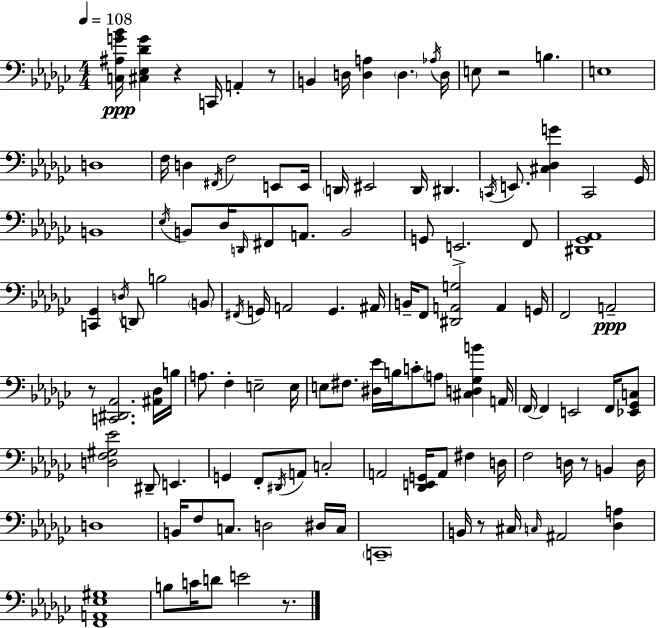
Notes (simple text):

[C3,A#3,G4,Bb4]/s [C#3,Eb3,Db4,G4]/q R/q C2/s A2/q R/e B2/q D3/s [D3,A3]/q D3/q. {Ab3/s} D3/s E3/e R/h B3/q. E3/w D3/w F3/s D3/q {F#2/s} F3/h E2/e E2/s D2/s E#2/h D2/s D#2/q. {C2/s} E2/e. [C#3,Db3,G4]/q C2/h Gb2/s B2/w {Eb3/s} B2/e Db3/s {D2/s} F#2/e A2/e. B2/h G2/e E2/h. F2/e [D#2,Gb2,Ab2]/w [C2,Gb2]/q {D3/s} D2/e B3/h B2/e {F#2/s} G2/s A2/h G2/q. A#2/s B2/s F2/e [D#2,A2,G3]/h A2/q G2/s F2/h A2/h R/e [C2,D#2,Ab2]/h. [A#2,Db3]/s B3/s A3/e. F3/q E3/h E3/s E3/e F#3/e. [D#3,Eb4]/s B3/s C4/e A3/e [C#3,D3,Gb3,B4]/q A2/s F2/s F2/q E2/h F2/s [Eb2,Gb2,C3]/e [D3,F3,G#3,Eb4]/h D#2/e E2/q. G2/q F2/e {D#2/s} A2/e C3/h A2/h [Db2,E2,G2]/s A2/e F#3/q D3/s F3/h D3/s R/e B2/q D3/s D3/w B2/s F3/e C3/e. D3/h D#3/s C3/s C2/w B2/s R/e C#3/s {C3/s} A#2/h [Db3,A3]/q [F2,A2,Eb3,G#3]/w B3/e C4/s D4/e E4/h R/e.